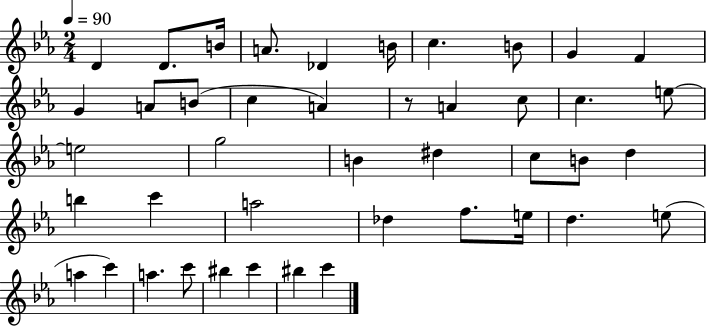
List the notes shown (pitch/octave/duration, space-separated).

D4/q D4/e. B4/s A4/e. Db4/q B4/s C5/q. B4/e G4/q F4/q G4/q A4/e B4/e C5/q A4/q R/e A4/q C5/e C5/q. E5/e E5/h G5/h B4/q D#5/q C5/e B4/e D5/q B5/q C6/q A5/h Db5/q F5/e. E5/s D5/q. E5/e A5/q C6/q A5/q. C6/e B#5/q C6/q B#5/q C6/q